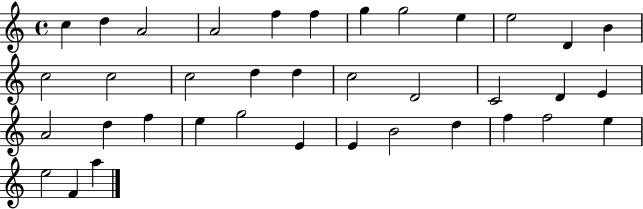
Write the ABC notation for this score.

X:1
T:
M:C
L:1/8
K:C
c2 d2 A4 | A4 f2 f2 | g2 g4 e2 | e4 D2 B2 |
c4 c4 | c4 d2 d2 | c4 D4 | C4 D2 E2 |
A4 d2 f2 | e2 g4 E2 | E2 B4 d2 | f2 f4 e2 |
e4 F2 a2 |]